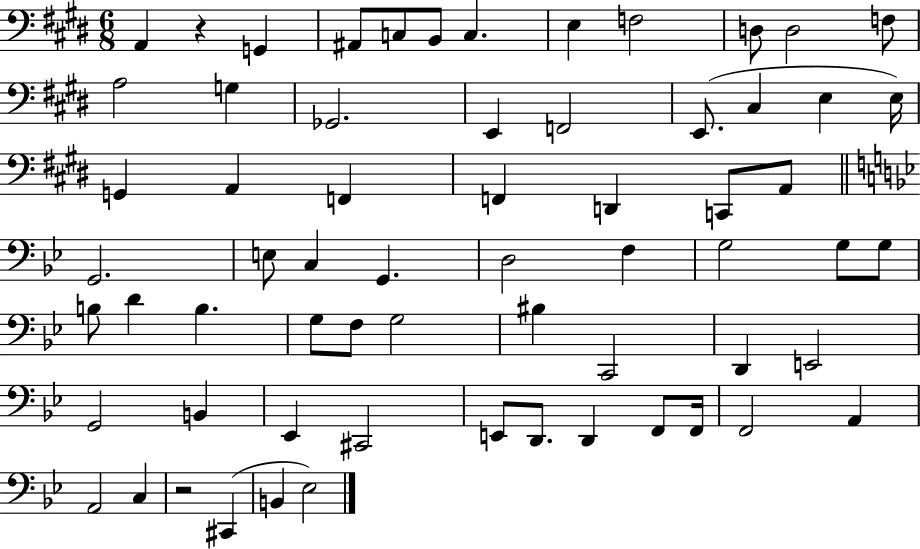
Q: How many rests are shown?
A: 2